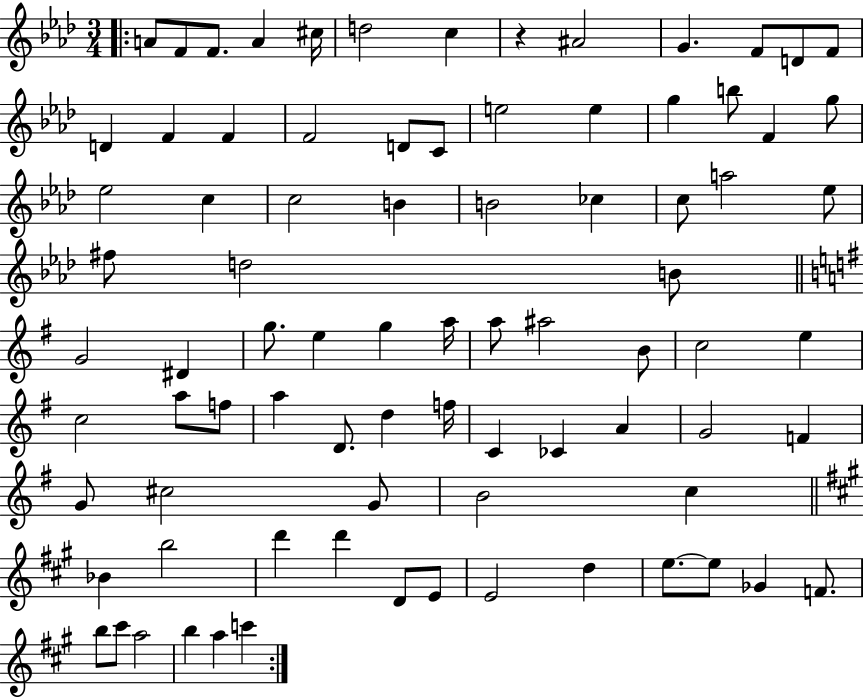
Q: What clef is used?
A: treble